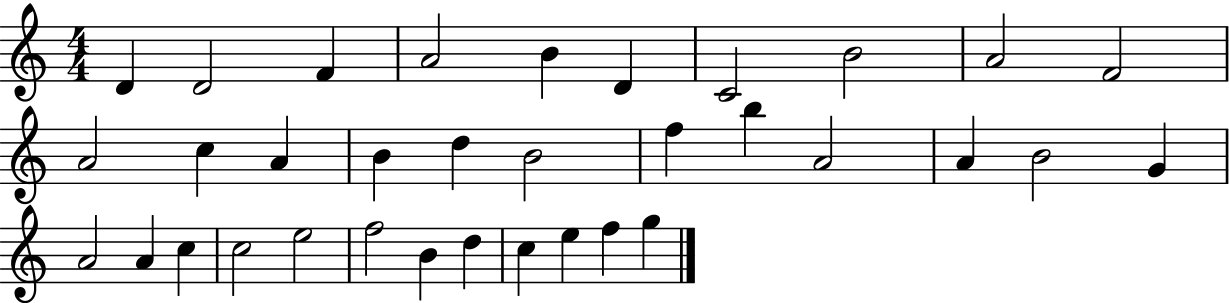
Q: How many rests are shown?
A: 0